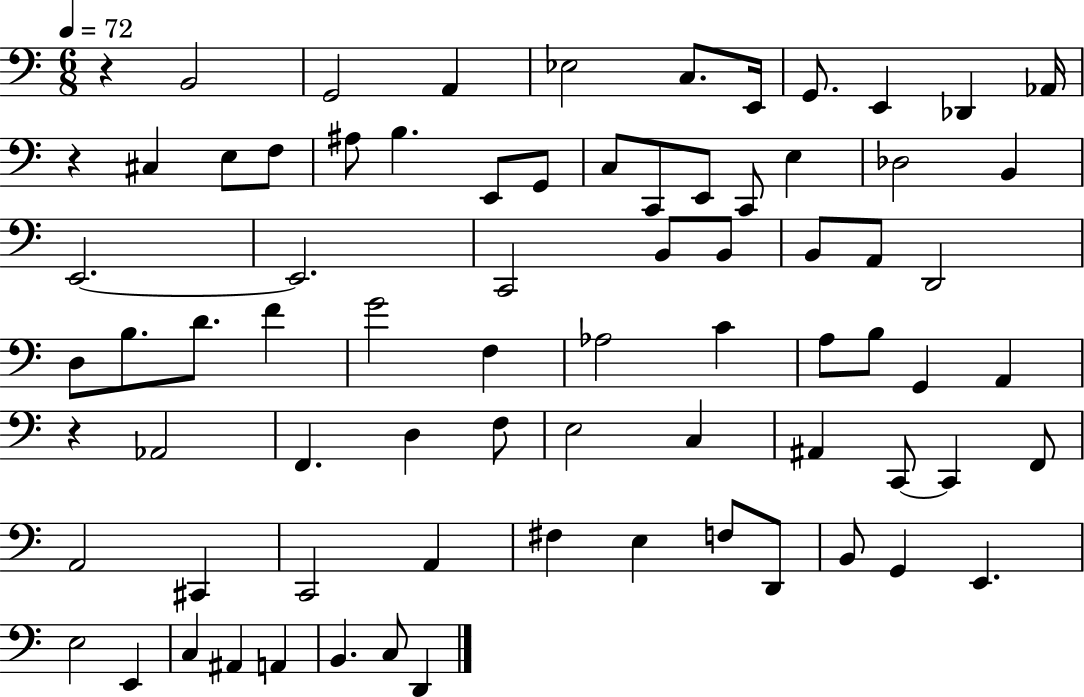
X:1
T:
M:6/8
L:1/8
Q:1/4=72
K:C clef=bass
z2 B,,4 | G,,4 A,,2 | _E,4 C,3/2 =E,,/2 | G,,3/2 E,,2 _D,,2 _A,,/2 |
z2 ^C,2 E, F, | ^A, B,3 E,, G,, | C, C,, E,, C,, E,2 | _D,4 B,,2 |
E,,6- | E,,6 | C,,4 B,, B,, | B,, A,, D,,4 |
D, B,3/2 D3/2 F2 | G4 F,2 | _A,4 C2 | A, B, G,,2 A,,2 |
z2 _A,,4 | F,,3 D,2 F, | E,4 C,2 | ^A,,2 C,,- C,,2 F,, |
A,,4 ^C,,2 | C,,4 A,,2 | ^F,2 E,2 =F, D,, | B,, G,,2 E,,3 |
E,4 E,,2 | C,2 ^A,,2 =A,,2 | B,,3 C, D,,2 |]